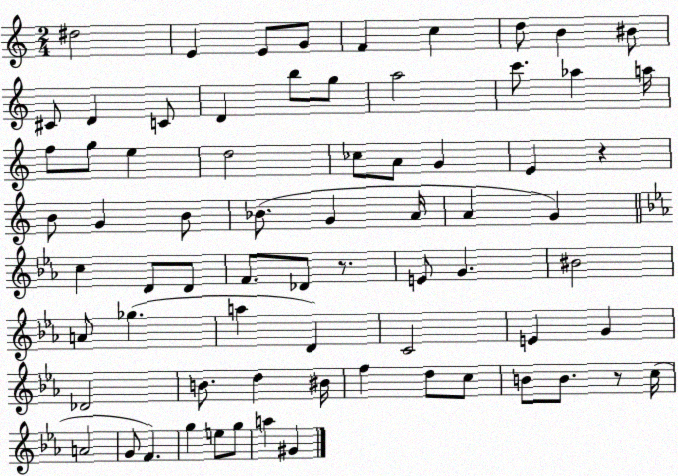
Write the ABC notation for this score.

X:1
T:
M:2/4
L:1/8
K:C
^d4 | E2 E G | F2 c2 | d B2 ^B |
^C D2 =C | D2 b g | a4 | c'3/2 _a2 =a/2 |
f g e2 | d4 | _c A G2 | E2 z2 |
B G2 B | (_B3/2 G2 A/2 | A2 G2) ||
K:Eb
c2 D D | F3/2 _D z3/2 | =E G3 | ^B4 |
=A (_g3 | =a2 D2) | C4 | =E2 G2 |
_D4 | =B3/2 d2 ^B/2 | f2 d c | =B =B3/2 z (c/2 |
=A4 | G F3) | g2 =e g | =a2 ^G2 |]